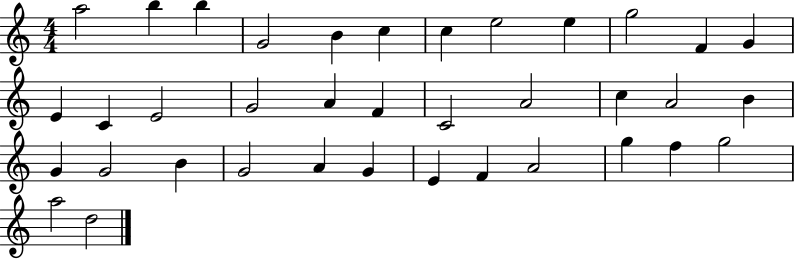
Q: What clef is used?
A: treble